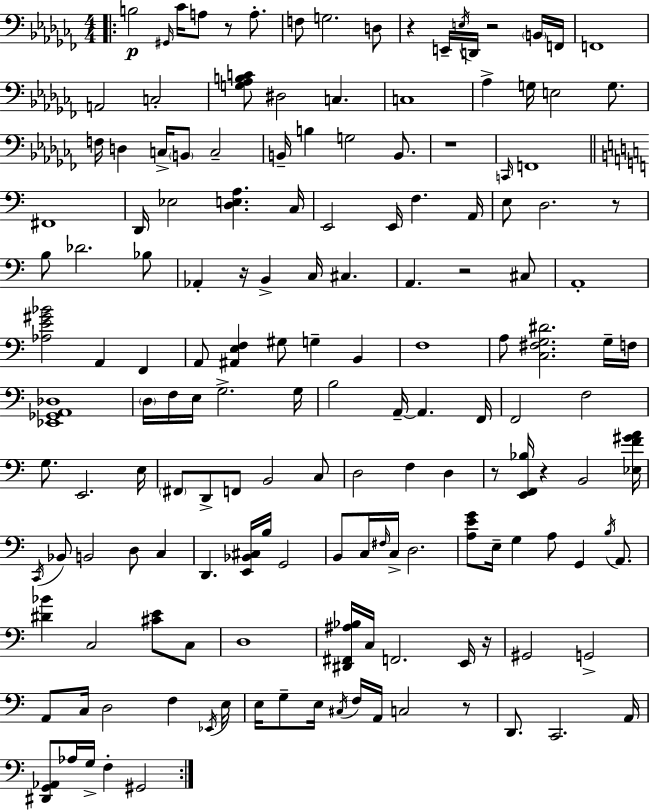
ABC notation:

X:1
T:
M:4/4
L:1/8
K:Abm clef=bass
|: !p!=B,4 {^G,,/2} C/2 =A, z .=A,3/2 | =F, =G,6 =D, | z2 !tenuto!=E,,/2 {/=E,/2} =D,,/2 z4 =B,,/2 =F,,/2 | =F,,8 |
=A,,4 .=C,4 | [=G,A,=B,=C] ^D,4 =C,3 | =C,8 | !accent!A,2 =G,/2 =E,4 =G,3/2 |
=F,/2 =D,2 !accent!=C,/2 =B,, !tenuto!=C,4 | !tenuto!=B,,/2 =B,2 =G,4 =B,,3/2 | z8 | {=C,,/2} =F,,8 ||
K:Am clef=bass
^F,,8 | D,,/2 _E,4 [D,=E,A,]3 C,/2 | E,,4 E,,/2 F,3 A,,/2 | E, D,6 z |
B, _D6 _B, | ._A,,2 z/2 !accent!B,,2 C,/2 ^C,3 | A,,3 z4 ^C, | .A,,8 |
[_A,E^G_B]4 =A,,2 F,,2 | A,, [^A,,E,F,]2 ^G, !tenuto!=G,2 B,,2 | F,8 | A, [C,^F,G,^D]6 !tenuto!G,/2 =F,/2 |
[_E,,_G,,A,,_D,]8 | D,/2 F,/2 E,/2 !accent!G,6 G,/2 | B,4 !tenuto!A,,/2- A,,3 F,,/2 | F,,4 F,4 |
G,3/2 E,,6 E,/2 | ^F,, !accent!D,, =F,, B,,4 C, | D,4 F,2 D,2 | z [E,,F,,_B,]/2 z2 =B,,4 [_E,F^GA]/2 |
{/C,,/2} _B,, =B,,4 D, C,2 | D,,3 [E,,_B,,^C,]/2 =B,/2 G,,4 | B,, C,/2 {^F,/2} !accent!C,/2 D,6 | [A,EG] !tenuto!E,/2 G,2 A, G,,2 {/B,/2} A,,3/2 |
[^D_B]2 C,4 [^CE] =C, | D,8 | [^D,,^F,,^A,_B,]/2 C,/2 =F,,6 E,,/2 z/2 | ^G,,4 !accent!=G,,4 |
A,, C,/2 D,4 F,2 {/_E,,/2} =E,/2 | E,/2 !tenuto!G, E,/2 {/^C,/2} F,/2 A,,/2 =C,4 z | D,,3/2 C,,6 A,,/2 | [^D,,G,,_A,,] _A,/2 !accent!G,/2 .F,2 ^G,,4 :|